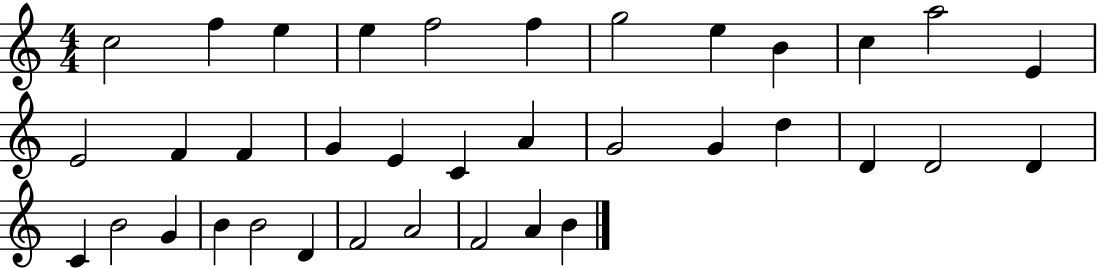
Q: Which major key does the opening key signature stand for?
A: C major